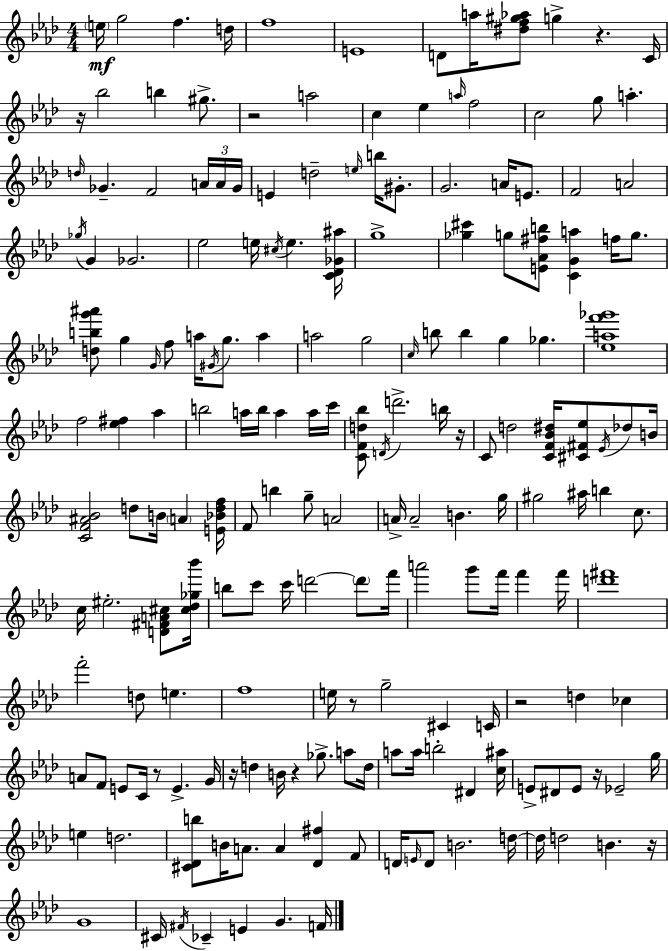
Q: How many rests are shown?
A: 11